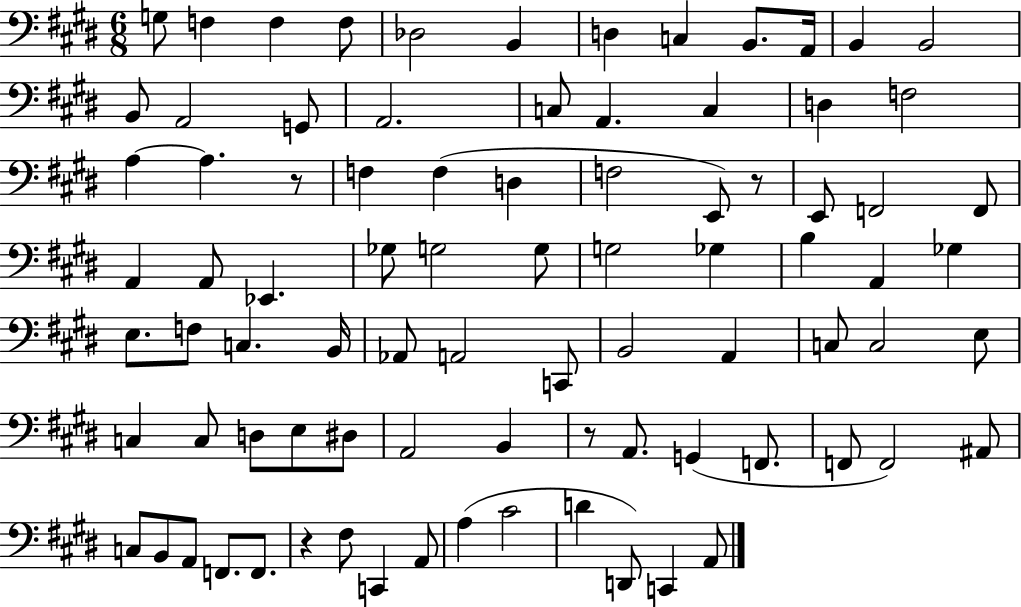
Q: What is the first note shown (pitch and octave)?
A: G3